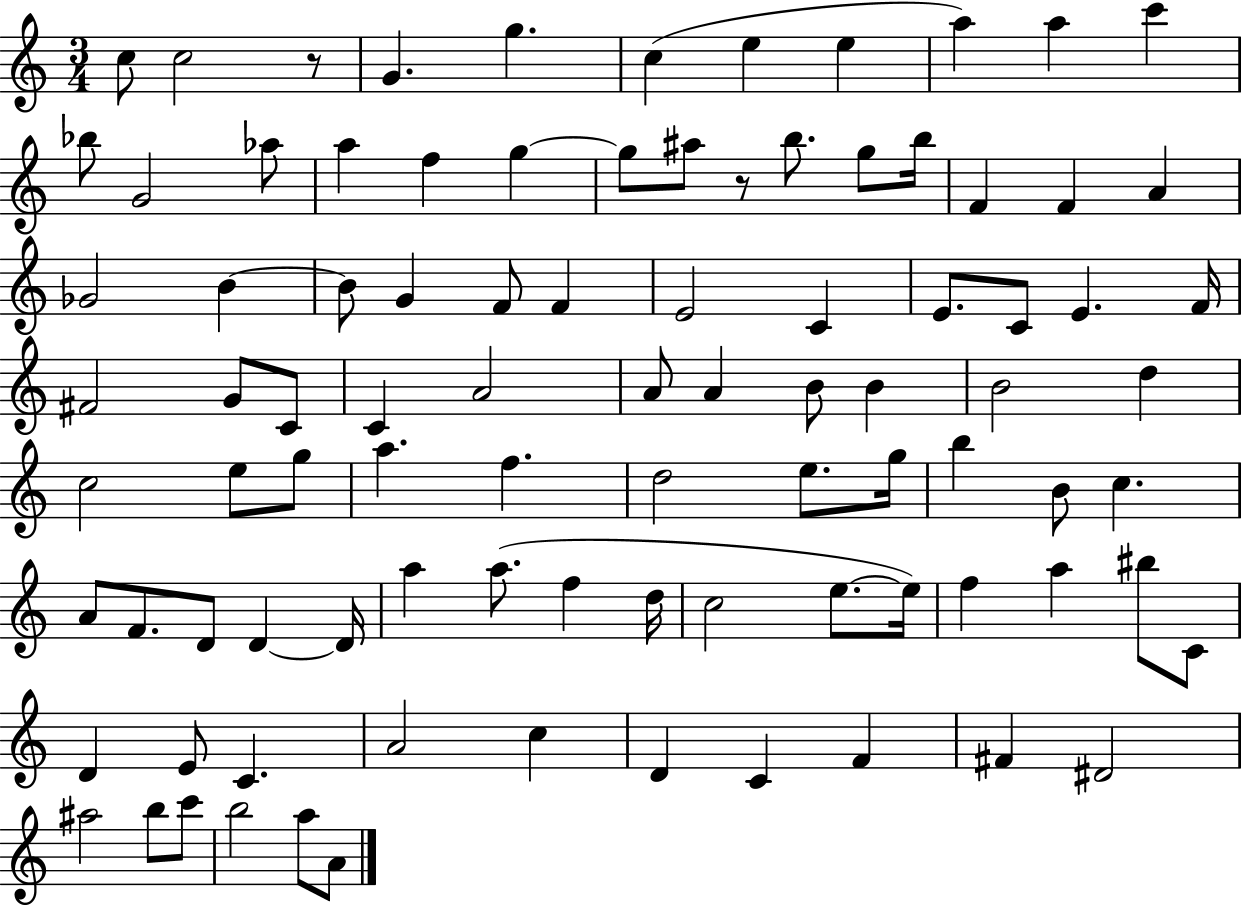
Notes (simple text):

C5/e C5/h R/e G4/q. G5/q. C5/q E5/q E5/q A5/q A5/q C6/q Bb5/e G4/h Ab5/e A5/q F5/q G5/q G5/e A#5/e R/e B5/e. G5/e B5/s F4/q F4/q A4/q Gb4/h B4/q B4/e G4/q F4/e F4/q E4/h C4/q E4/e. C4/e E4/q. F4/s F#4/h G4/e C4/e C4/q A4/h A4/e A4/q B4/e B4/q B4/h D5/q C5/h E5/e G5/e A5/q. F5/q. D5/h E5/e. G5/s B5/q B4/e C5/q. A4/e F4/e. D4/e D4/q D4/s A5/q A5/e. F5/q D5/s C5/h E5/e. E5/s F5/q A5/q B#5/e C4/e D4/q E4/e C4/q. A4/h C5/q D4/q C4/q F4/q F#4/q D#4/h A#5/h B5/e C6/e B5/h A5/e A4/e